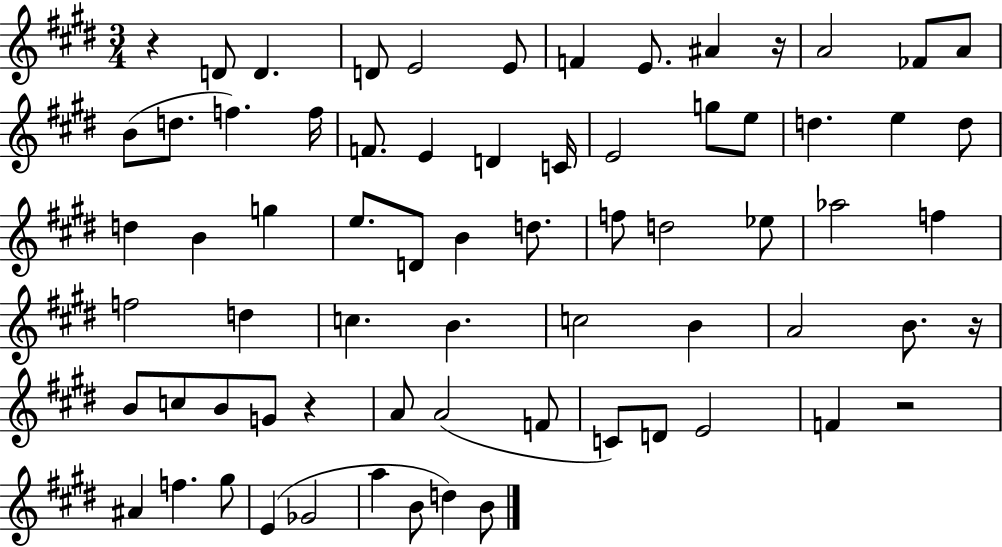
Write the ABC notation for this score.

X:1
T:
M:3/4
L:1/8
K:E
z2 =D =D3 | =D E4 E | =F2 E3/2 ^A2 z/2 | A4 _F A |
(B =d3/2 =f3) =f/2 | =F3/2 E2 =D2 =C/2 | E4 =g e | =d3 e2 =d |
=d2 B2 =g2 | e3/2 =D B2 =d3/2 | =f =d4 _e | _a4 =f2 |
=f4 =d2 | =c3 B3 | =c4 B2 | A4 B3/2 z/2 |
B =c B =G z2 | A (A4 =F | =C) =D E4 | =F2 z4 |
^A2 =f3 g | (E2 _G4 | a2 B =d2) B |]